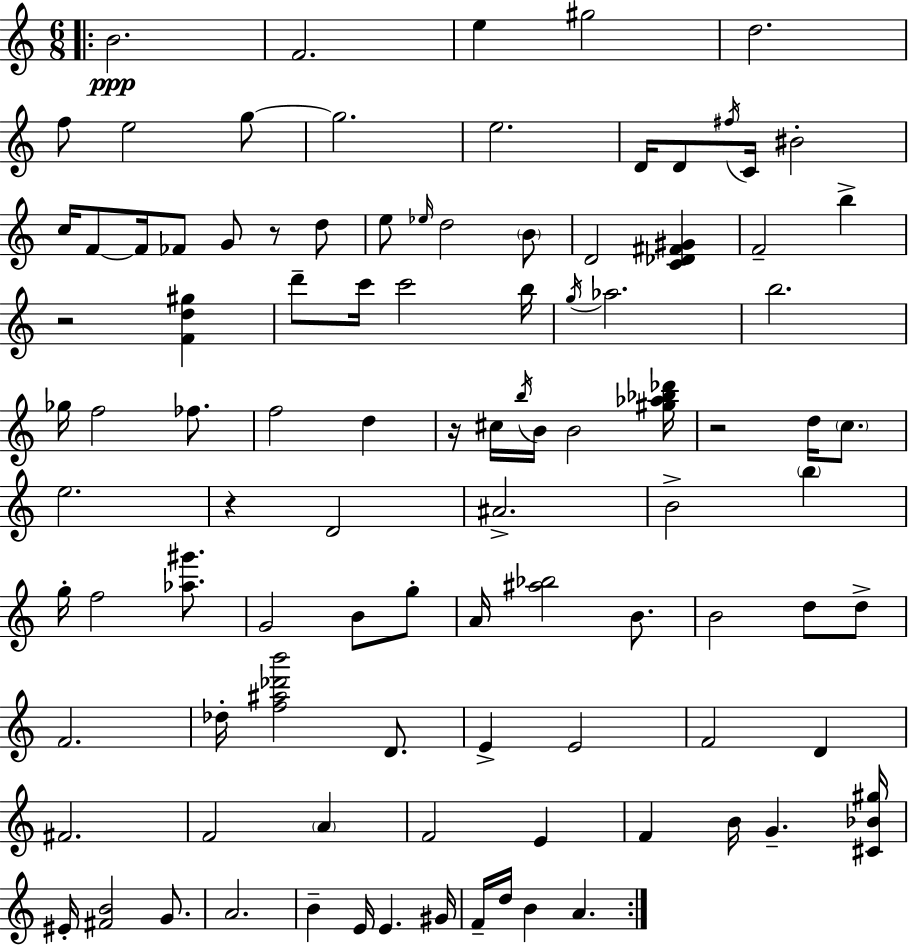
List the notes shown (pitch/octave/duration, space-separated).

B4/h. F4/h. E5/q G#5/h D5/h. F5/e E5/h G5/e G5/h. E5/h. D4/s D4/e {F#5/s} C4/s B#4/h C5/s F4/e F4/s Fb4/e G4/e R/e D5/e E5/e {Eb5/s} D5/h B4/e D4/h [C4,Db4,F#4,G#4]/q F4/h B5/q R/h [F4,D5,G#5]/q D6/e C6/s C6/h B5/s {G5/s} Ab5/h. B5/h. Gb5/s F5/h Fb5/e. F5/h D5/q R/s C#5/s {B5/s} B4/s B4/h [G#5,Ab5,Bb5,Db6]/s R/h D5/s C5/e. E5/h. R/q D4/h A#4/h. B4/h B5/q G5/s F5/h [Ab5,G#6]/e. G4/h B4/e G5/e A4/s [A#5,Bb5]/h B4/e. B4/h D5/e D5/e F4/h. Db5/s [F5,A#5,Db6,B6]/h D4/e. E4/q E4/h F4/h D4/q F#4/h. F4/h A4/q F4/h E4/q F4/q B4/s G4/q. [C#4,Bb4,G#5]/s E#4/s [F#4,B4]/h G4/e. A4/h. B4/q E4/s E4/q. G#4/s F4/s D5/s B4/q A4/q.